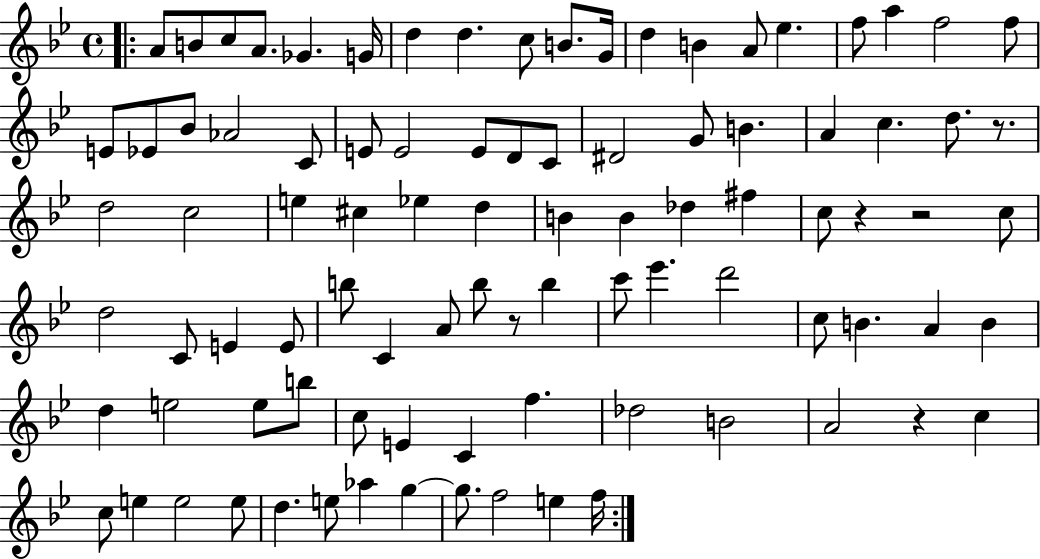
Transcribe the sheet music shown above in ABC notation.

X:1
T:
M:C
L:1/8
K:Bb
|: A =B c A3/2 _G3 =G/2 | d2 d3 c =B3/2 G/2 | d2 =B2 A e3 | f a2 f4 f |
=E _E B _A4 C | =E =E4 =E D C | ^D4 G =B3 | A2 c3 d3/2 z3/2 |
d4 c4 | =e2 ^c2 _e2 d2 | =B2 =B2 _d2 ^f2 | c z2 z4 c |
d4 C =E2 =E | =b C2 A =b z =b2 | c' e'3 d'4 | c =B3 A2 =B2 |
d2 =e4 =e =b | c =E2 C2 f3 | _d4 =B4 | A4 z2 c2 |
c =e2 =e4 =e | d3 =e _a2 g2- | g3/2 f4 =e2 f/2 :|